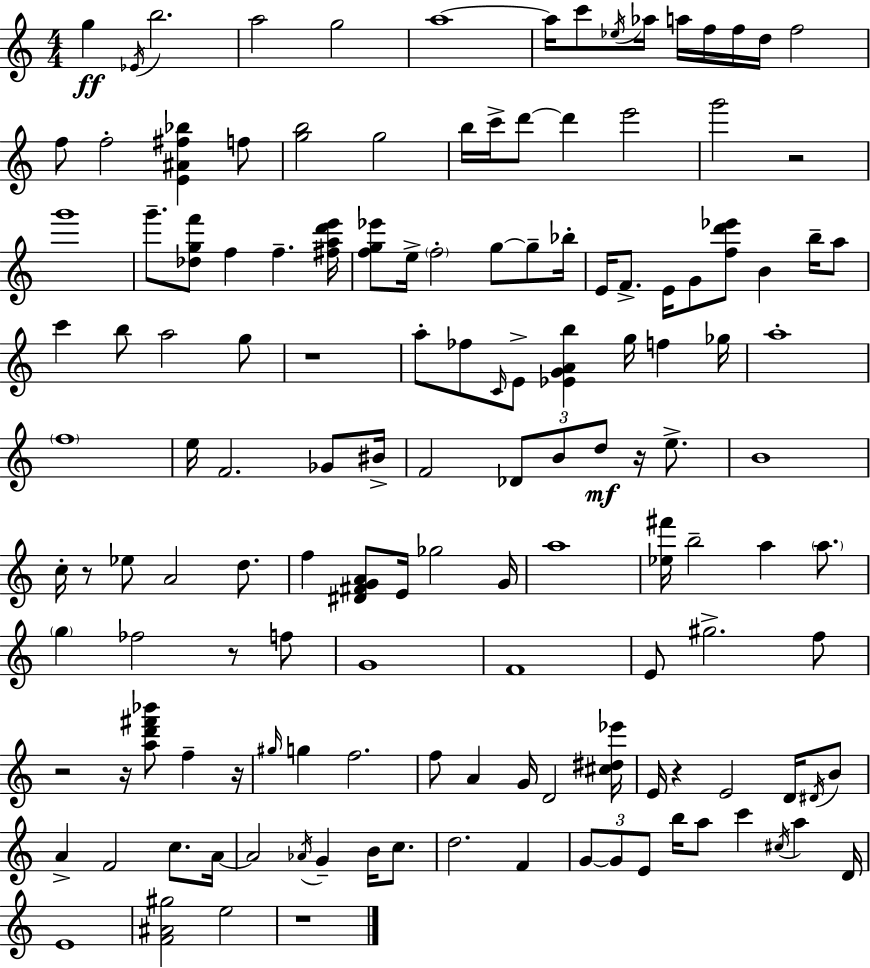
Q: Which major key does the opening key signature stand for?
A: C major